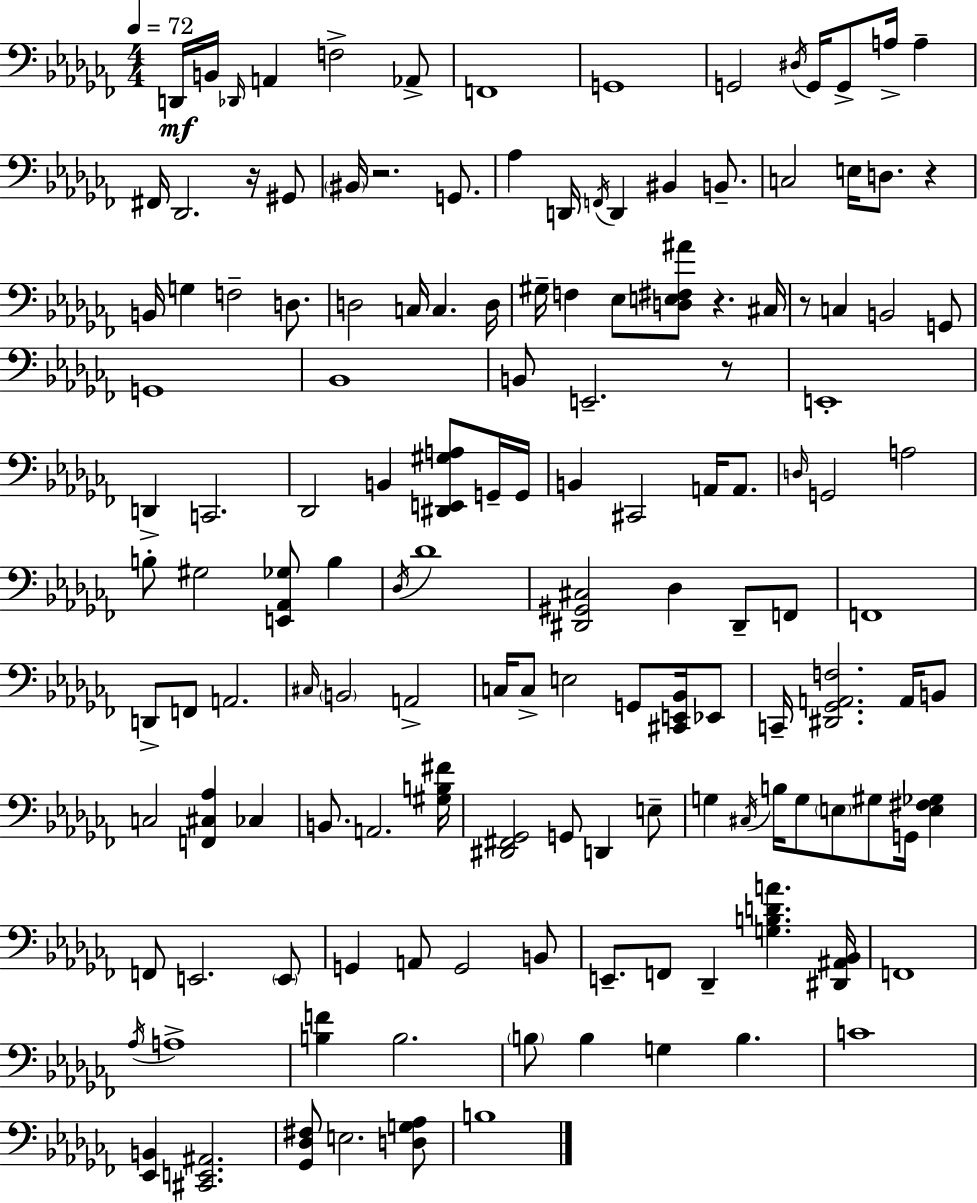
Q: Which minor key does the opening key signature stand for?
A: Ab minor